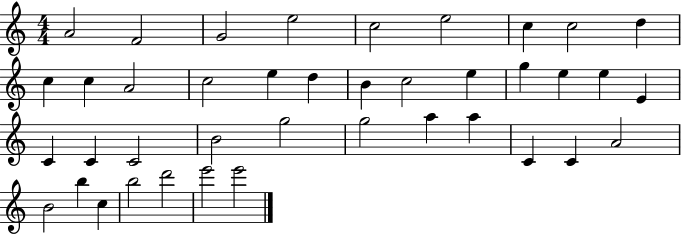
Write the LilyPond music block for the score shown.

{
  \clef treble
  \numericTimeSignature
  \time 4/4
  \key c \major
  a'2 f'2 | g'2 e''2 | c''2 e''2 | c''4 c''2 d''4 | \break c''4 c''4 a'2 | c''2 e''4 d''4 | b'4 c''2 e''4 | g''4 e''4 e''4 e'4 | \break c'4 c'4 c'2 | b'2 g''2 | g''2 a''4 a''4 | c'4 c'4 a'2 | \break b'2 b''4 c''4 | b''2 d'''2 | e'''2 e'''2 | \bar "|."
}